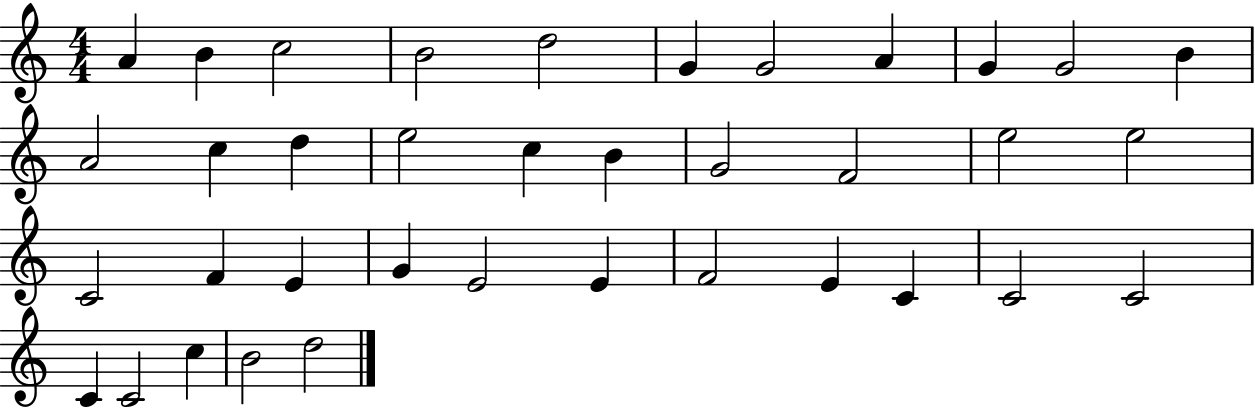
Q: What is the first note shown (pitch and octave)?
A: A4